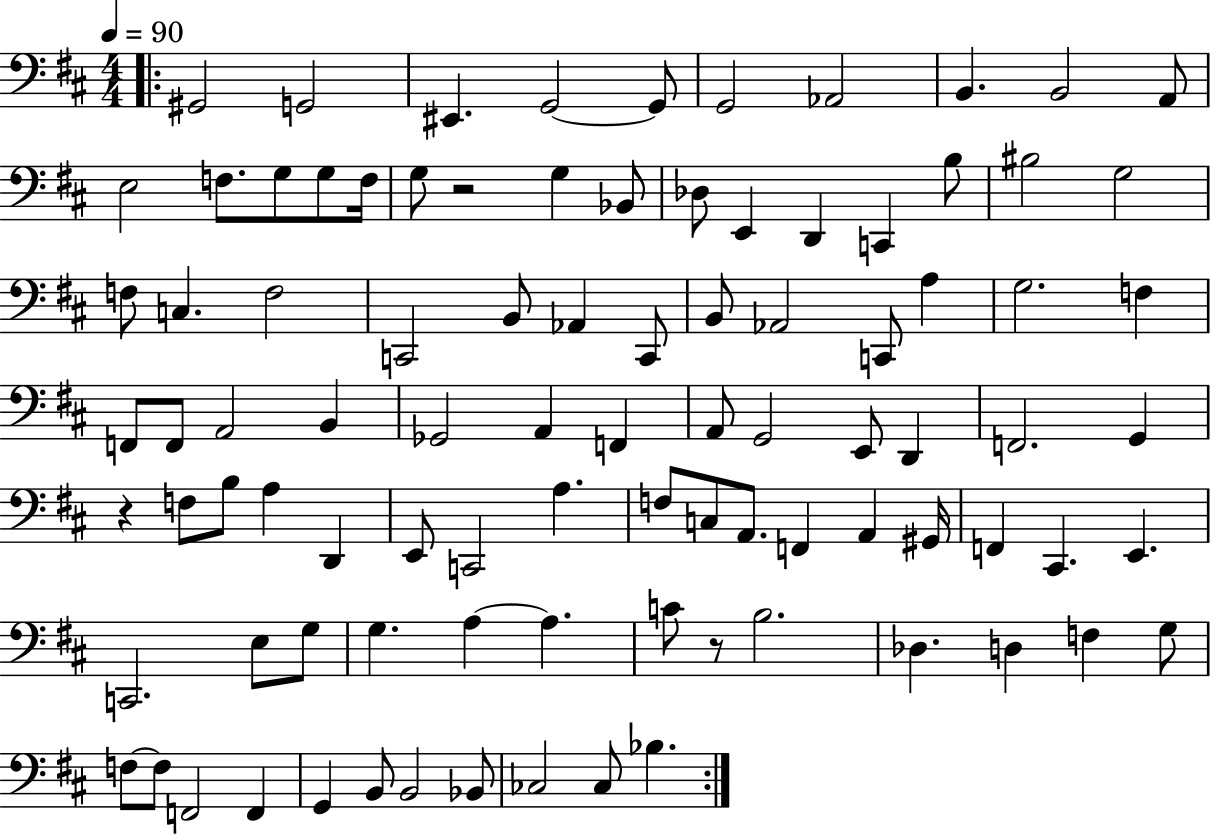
{
  \clef bass
  \numericTimeSignature
  \time 4/4
  \key d \major
  \tempo 4 = 90
  \repeat volta 2 { \bar ".|:" gis,2 g,2 | eis,4. g,2~ g,8 | g,2 aes,2 | b,4. b,2 a,8 | \break e2 f8. g8 g8 f16 | g8 r2 g4 bes,8 | des8 e,4 d,4 c,4 b8 | bis2 g2 | \break f8 c4. f2 | c,2 b,8 aes,4 c,8 | b,8 aes,2 c,8 a4 | g2. f4 | \break f,8 f,8 a,2 b,4 | ges,2 a,4 f,4 | a,8 g,2 e,8 d,4 | f,2. g,4 | \break r4 f8 b8 a4 d,4 | e,8 c,2 a4. | f8 c8 a,8. f,4 a,4 gis,16 | f,4 cis,4. e,4. | \break c,2. e8 g8 | g4. a4~ a4. | c'8 r8 b2. | des4. d4 f4 g8 | \break f8~ f8 f,2 f,4 | g,4 b,8 b,2 bes,8 | ces2 ces8 bes4. | }
}